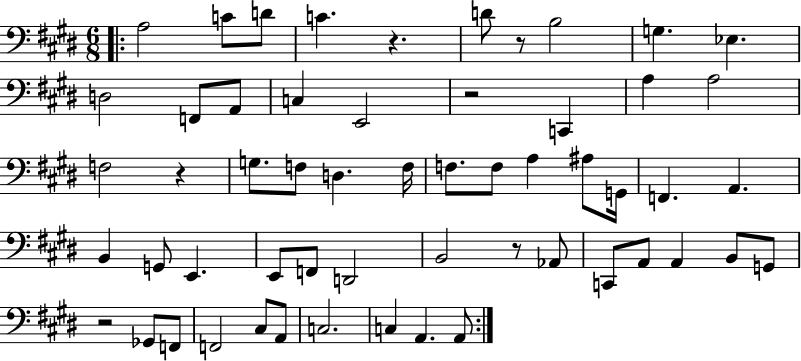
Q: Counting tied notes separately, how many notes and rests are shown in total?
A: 56